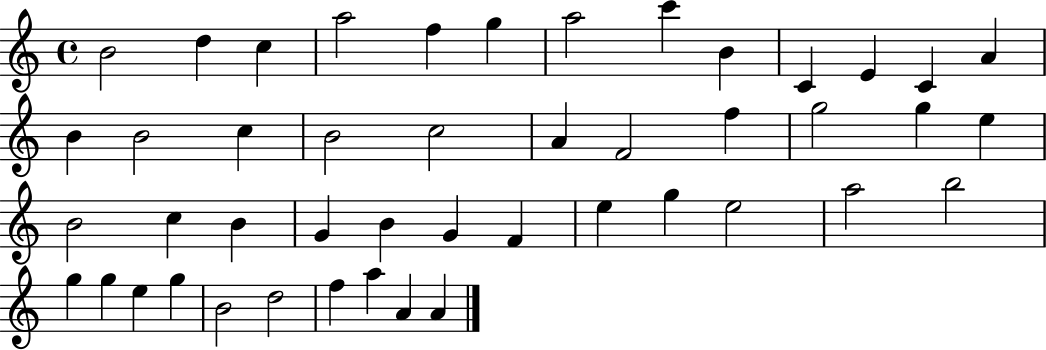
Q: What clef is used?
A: treble